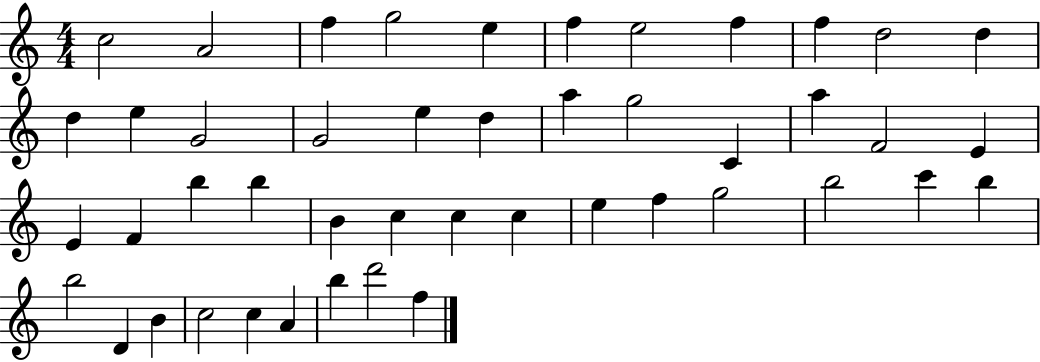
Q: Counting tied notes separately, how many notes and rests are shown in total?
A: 46